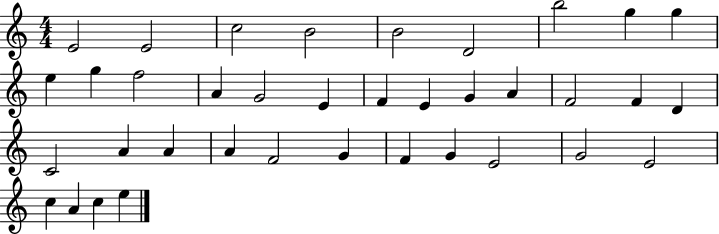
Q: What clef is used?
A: treble